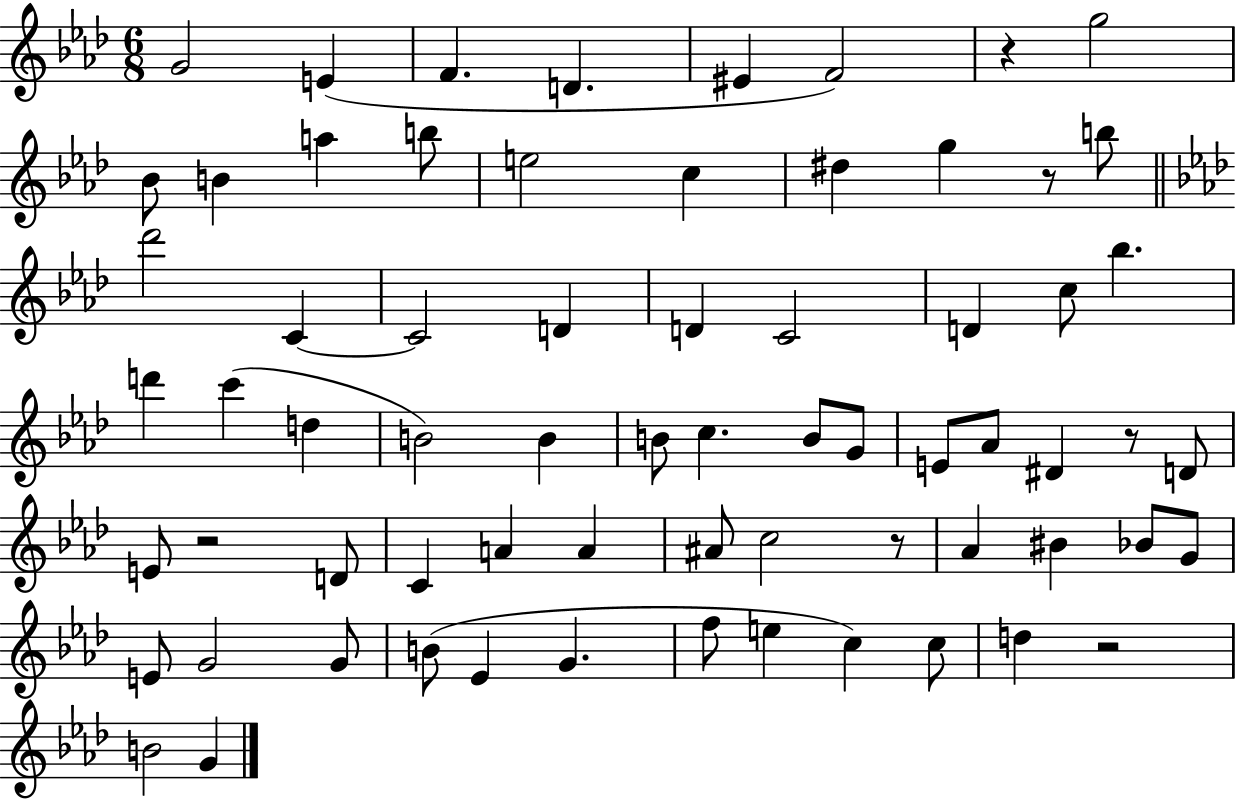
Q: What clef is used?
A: treble